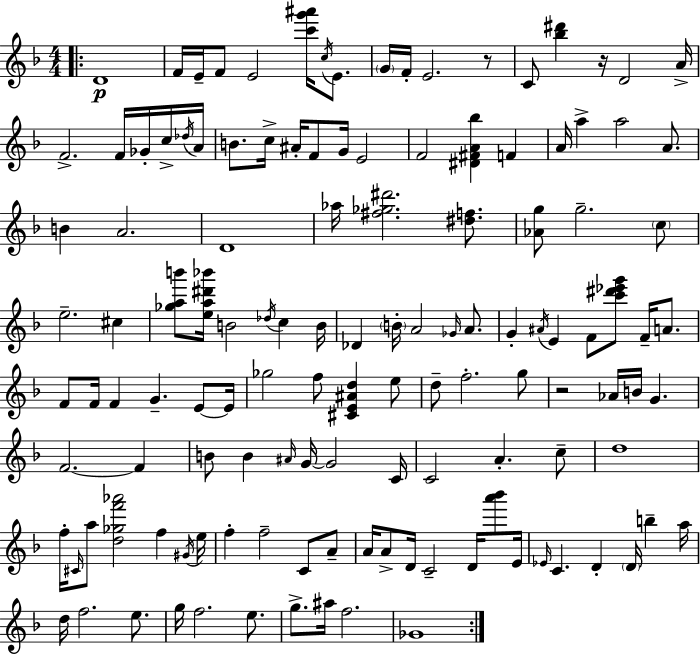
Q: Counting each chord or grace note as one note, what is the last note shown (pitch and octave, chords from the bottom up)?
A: Gb4